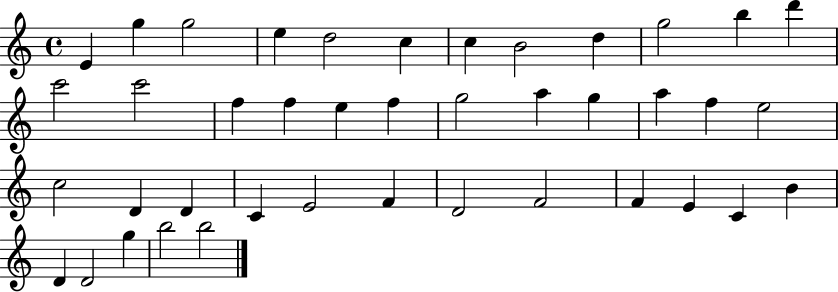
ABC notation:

X:1
T:
M:C
L:1/8
K:C
E2 g2 g4 | e2 d4 c2 | c2 B4 d2 | g4 b2 d'2 |
c'4 c'4 | f2 f2 e2 f2 | g4 a2 g2 | a2 f2 e4 |
c4 D2 D2 | C2 E4 F2 | D4 F4 | F2 E2 C2 B2 |
D2 D4 g2 | b4 b4 |]